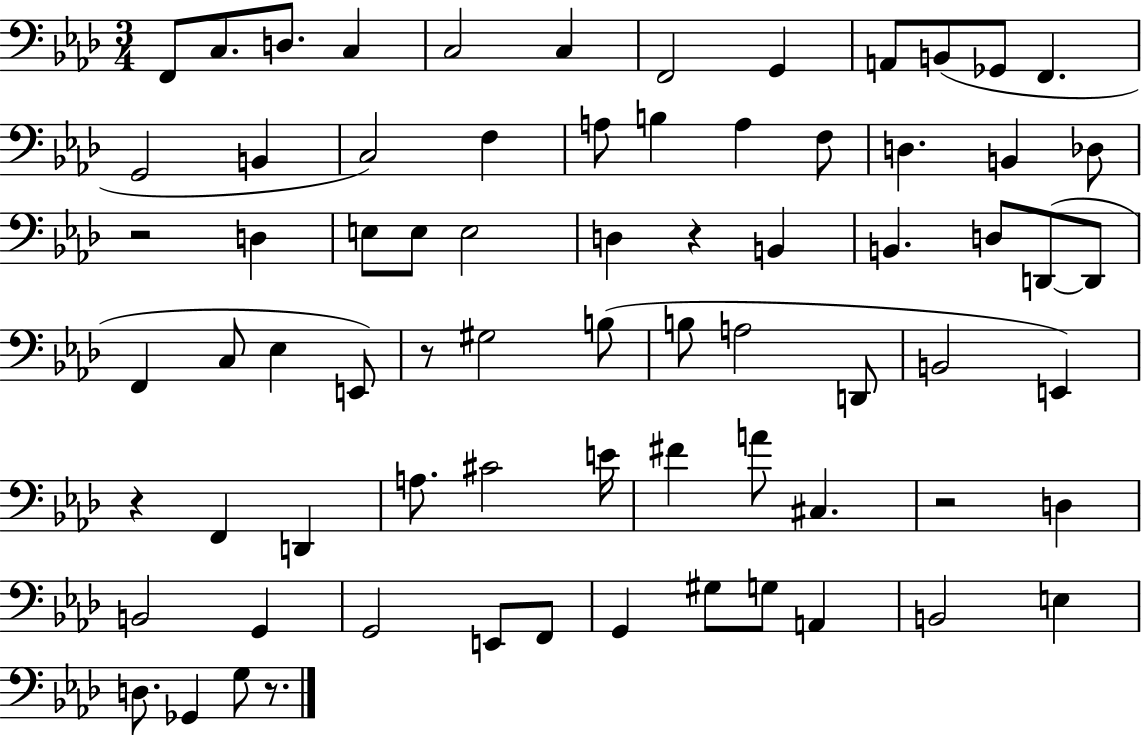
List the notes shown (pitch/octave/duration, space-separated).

F2/e C3/e. D3/e. C3/q C3/h C3/q F2/h G2/q A2/e B2/e Gb2/e F2/q. G2/h B2/q C3/h F3/q A3/e B3/q A3/q F3/e D3/q. B2/q Db3/e R/h D3/q E3/e E3/e E3/h D3/q R/q B2/q B2/q. D3/e D2/e D2/e F2/q C3/e Eb3/q E2/e R/e G#3/h B3/e B3/e A3/h D2/e B2/h E2/q R/q F2/q D2/q A3/e. C#4/h E4/s F#4/q A4/e C#3/q. R/h D3/q B2/h G2/q G2/h E2/e F2/e G2/q G#3/e G3/e A2/q B2/h E3/q D3/e. Gb2/q G3/e R/e.